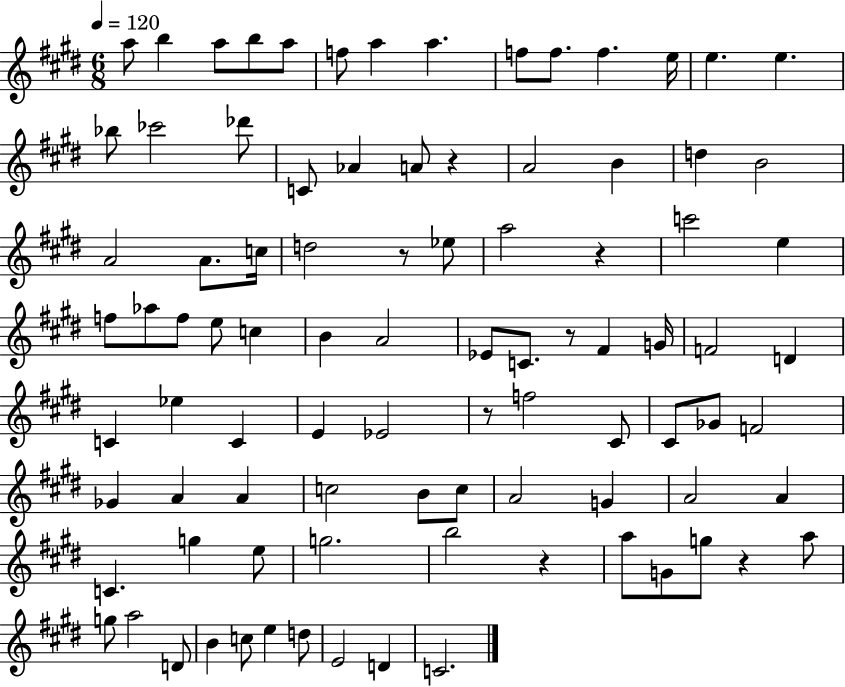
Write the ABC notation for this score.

X:1
T:
M:6/8
L:1/8
Q:1/4=120
K:E
a b2 a b a | =f a2 a3 | =f =f3/2 =f3 e/2 | e3 e3 |
_b _c'4 _d' | =C _A2 =A z2 | A4 B2 | =d2 B4 |
A4 A3/2 =c/2 | =d4 z _e | a4 z2 | =c'4 e2 |
=f _a =f e =c2 | B2 A4 | _E =C3/2 z F2 =G/2 | =F4 =D2 |
=C2 _e2 =C2 | E2 _E4 | z =f4 C | C _G =F4 |
_G2 A2 A2 | =c4 B =c | A4 =G2 | A4 A2 |
=C3 =g2 e | =g6 | b4 z2 | a =G =g z2 a |
=g a4 =D | B2 =c e2 =d | E4 =D2 | =C6 |]